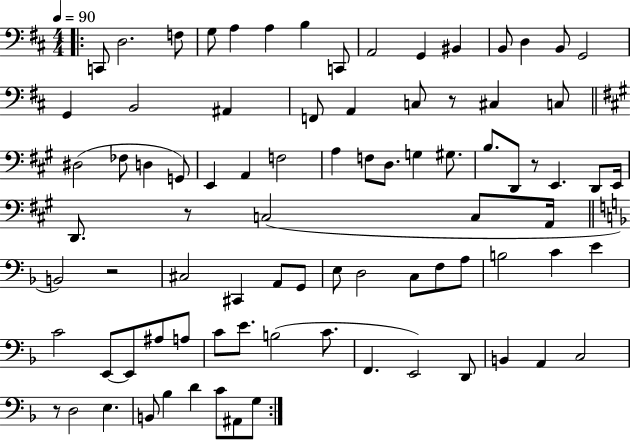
X:1
T:
M:4/4
L:1/8
Q:1/4=90
K:D clef=bass
|: =C,, D,6 =F, | G, A,2 A,2 B,2 =C,, | A,,4 G,,2 ^B,,2 | B,, D,2 B,, G,,4 |
G,,2 B,,4 ^A,,2 | =F,, A,,2 =C, z ^C,2 =C, ||
K:A clef=bass
(^D,4 _F, =D,2 =G,,) | E,,2 A,,2 =F,4 | A,2 =F, D,3/2 =G,2 ^G,3/2 | B,3/2 D,, z E,,3 D,, E,,/2 |
D,,3/2 z (=C,4 =C, A,,/2 ||
K:Dm clef=bass
=B,,4) z4 | ^C,4 ^C,,2 A,, G,, | E, D,4 C, F, A, | =B,4 C2 E2 |
C4 E,,- E,, ^A, =A, | C E3/2 (=B,4 C3/2 | F,,3 E,,4) D,, | =B,,2 A,,2 C,4 |
z D,4 E,3 | =B,, _B,2 D2 C ^A,, G, :|